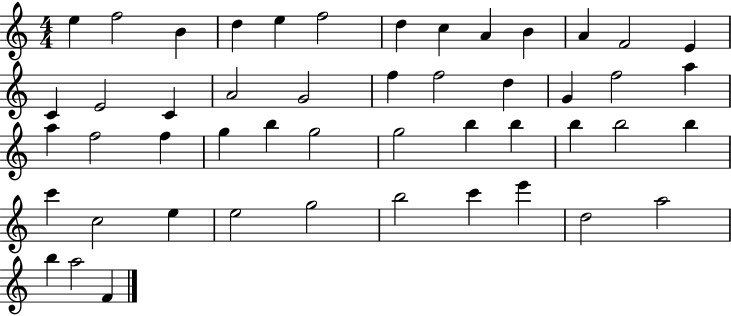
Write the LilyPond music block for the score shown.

{
  \clef treble
  \numericTimeSignature
  \time 4/4
  \key c \major
  e''4 f''2 b'4 | d''4 e''4 f''2 | d''4 c''4 a'4 b'4 | a'4 f'2 e'4 | \break c'4 e'2 c'4 | a'2 g'2 | f''4 f''2 d''4 | g'4 f''2 a''4 | \break a''4 f''2 f''4 | g''4 b''4 g''2 | g''2 b''4 b''4 | b''4 b''2 b''4 | \break c'''4 c''2 e''4 | e''2 g''2 | b''2 c'''4 e'''4 | d''2 a''2 | \break b''4 a''2 f'4 | \bar "|."
}